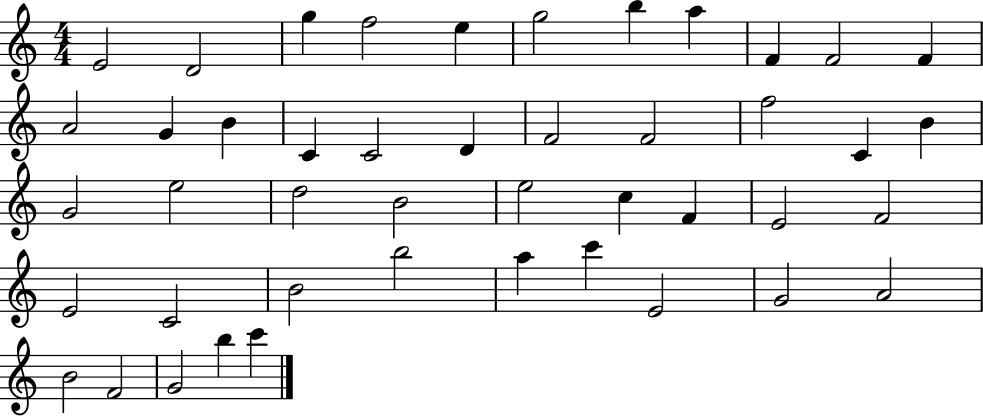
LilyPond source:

{
  \clef treble
  \numericTimeSignature
  \time 4/4
  \key c \major
  e'2 d'2 | g''4 f''2 e''4 | g''2 b''4 a''4 | f'4 f'2 f'4 | \break a'2 g'4 b'4 | c'4 c'2 d'4 | f'2 f'2 | f''2 c'4 b'4 | \break g'2 e''2 | d''2 b'2 | e''2 c''4 f'4 | e'2 f'2 | \break e'2 c'2 | b'2 b''2 | a''4 c'''4 e'2 | g'2 a'2 | \break b'2 f'2 | g'2 b''4 c'''4 | \bar "|."
}